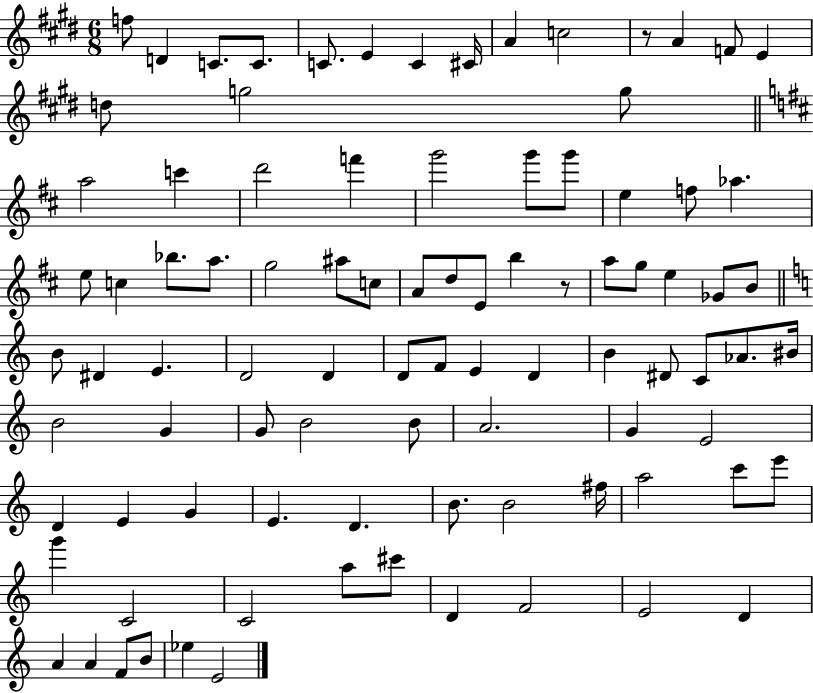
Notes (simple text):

F5/e D4/q C4/e. C4/e. C4/e. E4/q C4/q C#4/s A4/q C5/h R/e A4/q F4/e E4/q D5/e G5/h G5/e A5/h C6/q D6/h F6/q G6/h G6/e G6/e E5/q F5/e Ab5/q. E5/e C5/q Bb5/e. A5/e. G5/h A#5/e C5/e A4/e D5/e E4/e B5/q R/e A5/e G5/e E5/q Gb4/e B4/e B4/e D#4/q E4/q. D4/h D4/q D4/e F4/e E4/q D4/q B4/q D#4/e C4/e Ab4/e. B#4/s B4/h G4/q G4/e B4/h B4/e A4/h. G4/q E4/h D4/q E4/q G4/q E4/q. D4/q. B4/e. B4/h F#5/s A5/h C6/e E6/e G6/q C4/h C4/h A5/e C#6/e D4/q F4/h E4/h D4/q A4/q A4/q F4/e B4/e Eb5/q E4/h